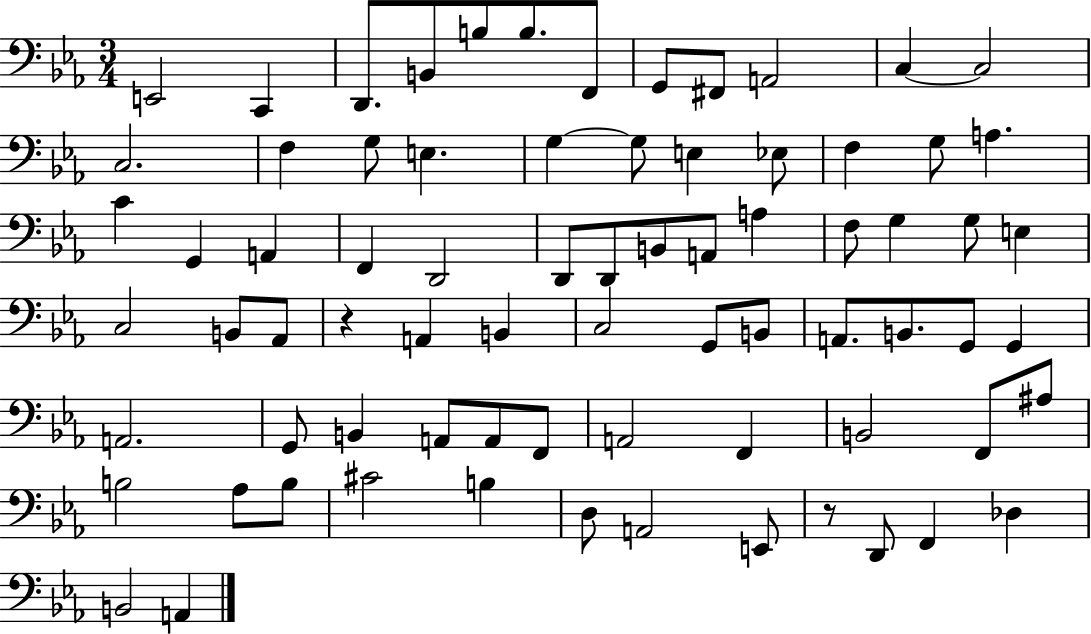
X:1
T:
M:3/4
L:1/8
K:Eb clef=bass
=E,,4 C,,2 | D,,3/2 =B,, =B, =B,3/2 F,, | G,, ^F,, =A,,4 | C,2- C,4 |
C,6 | F,2 G, =E,3 | G,2- G, =E,2 _E, | F,2 G, =A,3 |
C2 G,,2 =A,,2 | F,,2 D,,4 | D,, D,, =B,, =A,, =A,2 | F, G,2 G, =E,2 |
C,4 =B,, A,, | z2 =A,,2 =B,,2 | C,4 G,, =B,, | =A,,3/2 =B,,3/2 G,, G,,2 |
=A,,6 | G,, =B,,2 =A,, =A,, F,, | =A,,4 F,,2 | =B,,4 F,, ^A, |
=B,4 A, =B, | ^C4 =B,2 | D, =A,,4 =E,, | z D,, F,,2 _D,2 |
=B,,4 =A,,2 |]